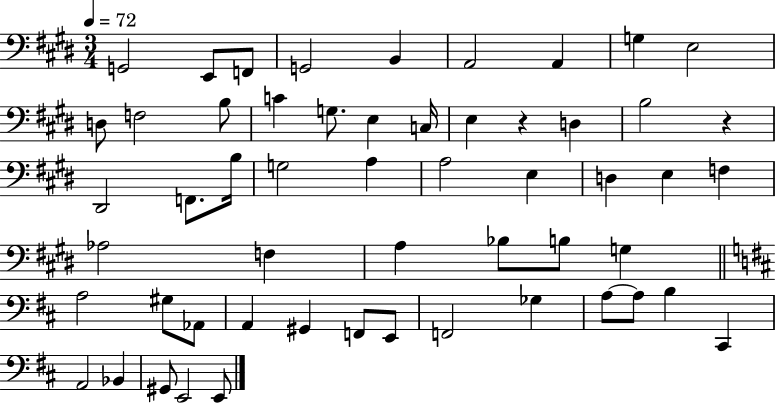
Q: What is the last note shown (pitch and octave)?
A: E2